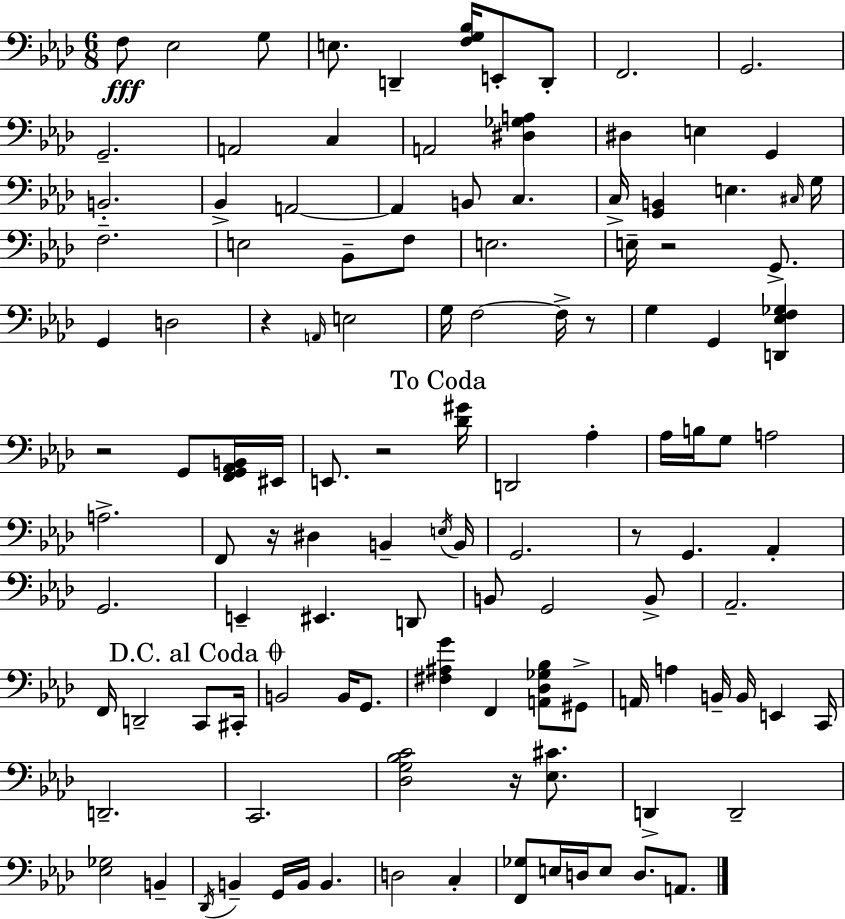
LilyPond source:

{
  \clef bass
  \numericTimeSignature
  \time 6/8
  \key f \minor
  f8\fff ees2 g8 | e8. d,4-- <f g bes>16 e,8-. d,8-. | f,2. | g,2. | \break g,2.-- | a,2 c4 | a,2 <dis ges a>4 | dis4 e4 g,4 | \break b,2.-. | bes,4-> a,2~ | a,4 b,8 c4. | c16-> <g, b,>4 e4. \grace { cis16 } g16 | \break f2.-- | e2 bes,8-- f8 | e2. | e16-- r2 g,8.-> | \break g,4 d2 | r4 \grace { a,16 } e2 | g16 f2~ f16-> r8 | g4 g,4 <d, ees f ges>4 | \break r2 g,8 <f, g, aes, b,>16 eis,16 | e,8. r2 <des' gis'>16 | \once \override Score.RehearsalMark.break-visibility = #begin-of-line-invisible \once \override Score.RehearsalMark.self-alignment-X = #RIGHT \mark "To Coda" d,2 aes4-. | aes16 b16 g8 a2 | \break a2.-> | f,8 r16 dis4 b,4-- \acciaccatura { e16 } b,16 | g,2. | r8 g,4. aes,4-. | \break g,2. | e,4-- eis,4. d,8 | b,8 g,2 b,8-> | aes,2.-- | \break f,16 d,2-- c,8 cis,16-. | \once \override Score.RehearsalMark.break-visibility = #begin-of-line-invisible \once \override Score.RehearsalMark.self-alignment-X = #RIGHT \mark "D.C. al Coda" <>^\markup { \musicglyph "scripts.coda" } b,2 b,16 g,8. | <fis ais g'>4 f,4 <a, des ges bes>8 gis,8-> | a,16 a4 b,16-- b,16 e,4 c,16 | \break d,2.-- | c,2. | <des g bes c'>2 r16 <ees cis'>8. | d,4-> d,2-- | \break <ees ges>2 b,4-- | \acciaccatura { des,16 } b,4-- g,16 b,16 b,4. | d2 c4-. | <f, ges>8 e16 d16 e8 d8. a,8. | \break \bar "|."
}